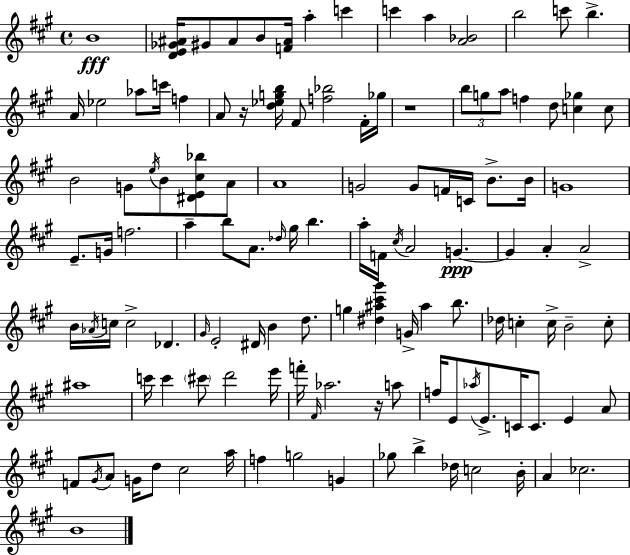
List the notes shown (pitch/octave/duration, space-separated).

B4/w [D4,E4,Gb4,A#4]/s G#4/e A#4/e B4/e [F4,A#4]/s A5/q C6/q C6/q A5/q [A4,Bb4]/h B5/h C6/e B5/q. A4/s Eb5/h Ab5/e C6/s F5/q A4/e R/s [D5,Eb5,G5,B5]/s F#4/e [F5,Bb5]/h F#4/s Gb5/s R/w 3(B5/e G5/e A5/e) F5/q D5/e [C5,Gb5]/q C5/e B4/h G4/e {E5/s} B4/e [D#4,E4,C#5,Bb5]/e A4/e A4/w G4/h G4/e F4/s C4/s B4/e. B4/s G4/w E4/e. G4/s F5/h. A5/q B5/e A4/e. {Db5/s} G#5/s B5/q. A5/s F4/s {C#5/s} A4/h G4/q. G4/q A4/q A4/h B4/s {Ab4/s} C5/s C5/h Db4/q. {G#4/s} E4/h D#4/s B4/q D5/e. G5/q [D#5,A#5,C#6,G#6]/q G4/s A#5/q B5/e. Db5/s C5/q C5/s B4/h C5/e A#5/w C6/s C6/q C#6/e D6/h E6/s F6/s {F#4/s} Ab5/h. R/s A5/e F5/s E4/e {Ab5/s} E4/e. C4/s C4/e. E4/q A4/e F4/e {G#4/s} A4/e G4/s D5/e C#5/h A5/s F5/q G5/h G4/q Gb5/e B5/q Db5/s C5/h B4/s A4/q Cb5/h. B4/w